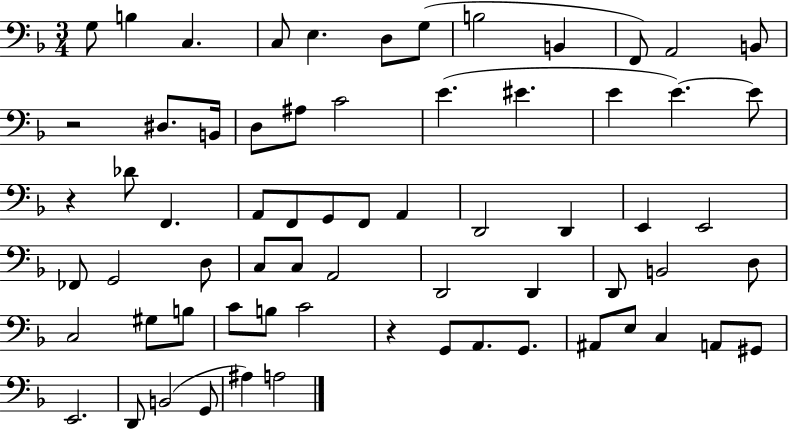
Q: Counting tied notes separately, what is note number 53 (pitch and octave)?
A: G2